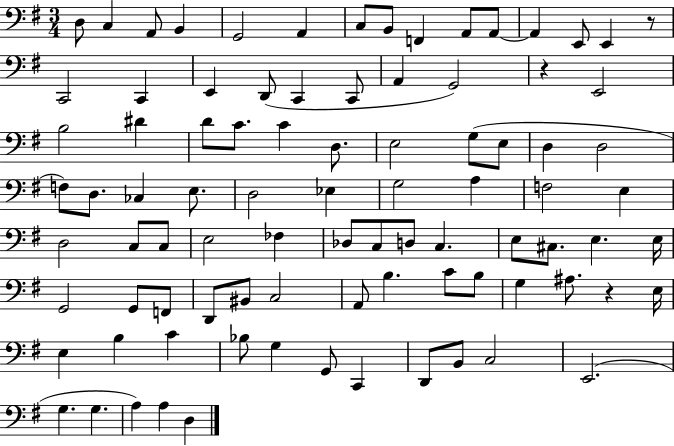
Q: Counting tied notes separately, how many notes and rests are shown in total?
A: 89